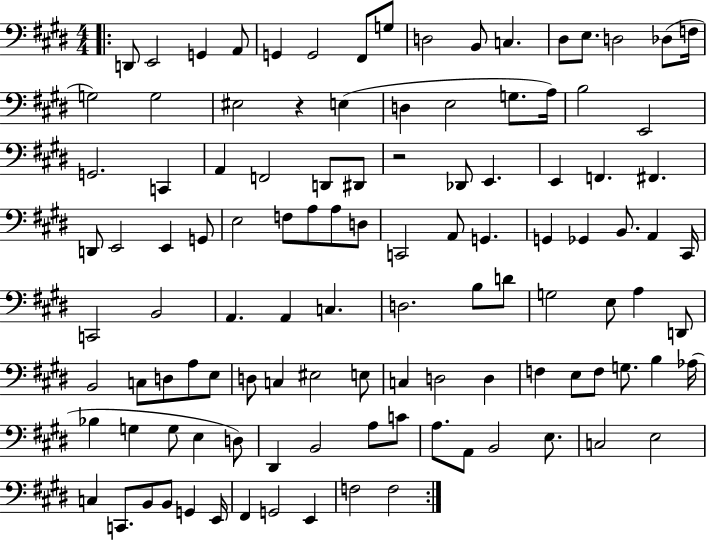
{
  \clef bass
  \numericTimeSignature
  \time 4/4
  \key e \major
  \repeat volta 2 { \bar ".|:" d,8 e,2 g,4 a,8 | g,4 g,2 fis,8 g8 | d2 b,8 c4. | dis8 e8. d2 des8( f16 | \break g2) g2 | eis2 r4 e4( | d4 e2 g8. a16) | b2 e,2 | \break g,2. c,4 | a,4 f,2 d,8 dis,8 | r2 des,8 e,4. | e,4 f,4. fis,4. | \break d,8 e,2 e,4 g,8 | e2 f8 a8 a8 d8 | c,2 a,8 g,4. | g,4 ges,4 b,8. a,4 cis,16 | \break c,2 b,2 | a,4. a,4 c4. | d2. b8 d'8 | g2 e8 a4 d,8 | \break b,2 c8 d8 a8 e8 | d8 c4 eis2 e8 | c4 d2 d4 | f4 e8 f8 g8. b4 aes16( | \break bes4 g4 g8 e4 d8) | dis,4 b,2 a8 c'8 | a8. a,8 b,2 e8. | c2 e2 | \break c4 c,8. b,8 b,8 g,4 e,16 | fis,4 g,2 e,4 | f2 f2 | }
}